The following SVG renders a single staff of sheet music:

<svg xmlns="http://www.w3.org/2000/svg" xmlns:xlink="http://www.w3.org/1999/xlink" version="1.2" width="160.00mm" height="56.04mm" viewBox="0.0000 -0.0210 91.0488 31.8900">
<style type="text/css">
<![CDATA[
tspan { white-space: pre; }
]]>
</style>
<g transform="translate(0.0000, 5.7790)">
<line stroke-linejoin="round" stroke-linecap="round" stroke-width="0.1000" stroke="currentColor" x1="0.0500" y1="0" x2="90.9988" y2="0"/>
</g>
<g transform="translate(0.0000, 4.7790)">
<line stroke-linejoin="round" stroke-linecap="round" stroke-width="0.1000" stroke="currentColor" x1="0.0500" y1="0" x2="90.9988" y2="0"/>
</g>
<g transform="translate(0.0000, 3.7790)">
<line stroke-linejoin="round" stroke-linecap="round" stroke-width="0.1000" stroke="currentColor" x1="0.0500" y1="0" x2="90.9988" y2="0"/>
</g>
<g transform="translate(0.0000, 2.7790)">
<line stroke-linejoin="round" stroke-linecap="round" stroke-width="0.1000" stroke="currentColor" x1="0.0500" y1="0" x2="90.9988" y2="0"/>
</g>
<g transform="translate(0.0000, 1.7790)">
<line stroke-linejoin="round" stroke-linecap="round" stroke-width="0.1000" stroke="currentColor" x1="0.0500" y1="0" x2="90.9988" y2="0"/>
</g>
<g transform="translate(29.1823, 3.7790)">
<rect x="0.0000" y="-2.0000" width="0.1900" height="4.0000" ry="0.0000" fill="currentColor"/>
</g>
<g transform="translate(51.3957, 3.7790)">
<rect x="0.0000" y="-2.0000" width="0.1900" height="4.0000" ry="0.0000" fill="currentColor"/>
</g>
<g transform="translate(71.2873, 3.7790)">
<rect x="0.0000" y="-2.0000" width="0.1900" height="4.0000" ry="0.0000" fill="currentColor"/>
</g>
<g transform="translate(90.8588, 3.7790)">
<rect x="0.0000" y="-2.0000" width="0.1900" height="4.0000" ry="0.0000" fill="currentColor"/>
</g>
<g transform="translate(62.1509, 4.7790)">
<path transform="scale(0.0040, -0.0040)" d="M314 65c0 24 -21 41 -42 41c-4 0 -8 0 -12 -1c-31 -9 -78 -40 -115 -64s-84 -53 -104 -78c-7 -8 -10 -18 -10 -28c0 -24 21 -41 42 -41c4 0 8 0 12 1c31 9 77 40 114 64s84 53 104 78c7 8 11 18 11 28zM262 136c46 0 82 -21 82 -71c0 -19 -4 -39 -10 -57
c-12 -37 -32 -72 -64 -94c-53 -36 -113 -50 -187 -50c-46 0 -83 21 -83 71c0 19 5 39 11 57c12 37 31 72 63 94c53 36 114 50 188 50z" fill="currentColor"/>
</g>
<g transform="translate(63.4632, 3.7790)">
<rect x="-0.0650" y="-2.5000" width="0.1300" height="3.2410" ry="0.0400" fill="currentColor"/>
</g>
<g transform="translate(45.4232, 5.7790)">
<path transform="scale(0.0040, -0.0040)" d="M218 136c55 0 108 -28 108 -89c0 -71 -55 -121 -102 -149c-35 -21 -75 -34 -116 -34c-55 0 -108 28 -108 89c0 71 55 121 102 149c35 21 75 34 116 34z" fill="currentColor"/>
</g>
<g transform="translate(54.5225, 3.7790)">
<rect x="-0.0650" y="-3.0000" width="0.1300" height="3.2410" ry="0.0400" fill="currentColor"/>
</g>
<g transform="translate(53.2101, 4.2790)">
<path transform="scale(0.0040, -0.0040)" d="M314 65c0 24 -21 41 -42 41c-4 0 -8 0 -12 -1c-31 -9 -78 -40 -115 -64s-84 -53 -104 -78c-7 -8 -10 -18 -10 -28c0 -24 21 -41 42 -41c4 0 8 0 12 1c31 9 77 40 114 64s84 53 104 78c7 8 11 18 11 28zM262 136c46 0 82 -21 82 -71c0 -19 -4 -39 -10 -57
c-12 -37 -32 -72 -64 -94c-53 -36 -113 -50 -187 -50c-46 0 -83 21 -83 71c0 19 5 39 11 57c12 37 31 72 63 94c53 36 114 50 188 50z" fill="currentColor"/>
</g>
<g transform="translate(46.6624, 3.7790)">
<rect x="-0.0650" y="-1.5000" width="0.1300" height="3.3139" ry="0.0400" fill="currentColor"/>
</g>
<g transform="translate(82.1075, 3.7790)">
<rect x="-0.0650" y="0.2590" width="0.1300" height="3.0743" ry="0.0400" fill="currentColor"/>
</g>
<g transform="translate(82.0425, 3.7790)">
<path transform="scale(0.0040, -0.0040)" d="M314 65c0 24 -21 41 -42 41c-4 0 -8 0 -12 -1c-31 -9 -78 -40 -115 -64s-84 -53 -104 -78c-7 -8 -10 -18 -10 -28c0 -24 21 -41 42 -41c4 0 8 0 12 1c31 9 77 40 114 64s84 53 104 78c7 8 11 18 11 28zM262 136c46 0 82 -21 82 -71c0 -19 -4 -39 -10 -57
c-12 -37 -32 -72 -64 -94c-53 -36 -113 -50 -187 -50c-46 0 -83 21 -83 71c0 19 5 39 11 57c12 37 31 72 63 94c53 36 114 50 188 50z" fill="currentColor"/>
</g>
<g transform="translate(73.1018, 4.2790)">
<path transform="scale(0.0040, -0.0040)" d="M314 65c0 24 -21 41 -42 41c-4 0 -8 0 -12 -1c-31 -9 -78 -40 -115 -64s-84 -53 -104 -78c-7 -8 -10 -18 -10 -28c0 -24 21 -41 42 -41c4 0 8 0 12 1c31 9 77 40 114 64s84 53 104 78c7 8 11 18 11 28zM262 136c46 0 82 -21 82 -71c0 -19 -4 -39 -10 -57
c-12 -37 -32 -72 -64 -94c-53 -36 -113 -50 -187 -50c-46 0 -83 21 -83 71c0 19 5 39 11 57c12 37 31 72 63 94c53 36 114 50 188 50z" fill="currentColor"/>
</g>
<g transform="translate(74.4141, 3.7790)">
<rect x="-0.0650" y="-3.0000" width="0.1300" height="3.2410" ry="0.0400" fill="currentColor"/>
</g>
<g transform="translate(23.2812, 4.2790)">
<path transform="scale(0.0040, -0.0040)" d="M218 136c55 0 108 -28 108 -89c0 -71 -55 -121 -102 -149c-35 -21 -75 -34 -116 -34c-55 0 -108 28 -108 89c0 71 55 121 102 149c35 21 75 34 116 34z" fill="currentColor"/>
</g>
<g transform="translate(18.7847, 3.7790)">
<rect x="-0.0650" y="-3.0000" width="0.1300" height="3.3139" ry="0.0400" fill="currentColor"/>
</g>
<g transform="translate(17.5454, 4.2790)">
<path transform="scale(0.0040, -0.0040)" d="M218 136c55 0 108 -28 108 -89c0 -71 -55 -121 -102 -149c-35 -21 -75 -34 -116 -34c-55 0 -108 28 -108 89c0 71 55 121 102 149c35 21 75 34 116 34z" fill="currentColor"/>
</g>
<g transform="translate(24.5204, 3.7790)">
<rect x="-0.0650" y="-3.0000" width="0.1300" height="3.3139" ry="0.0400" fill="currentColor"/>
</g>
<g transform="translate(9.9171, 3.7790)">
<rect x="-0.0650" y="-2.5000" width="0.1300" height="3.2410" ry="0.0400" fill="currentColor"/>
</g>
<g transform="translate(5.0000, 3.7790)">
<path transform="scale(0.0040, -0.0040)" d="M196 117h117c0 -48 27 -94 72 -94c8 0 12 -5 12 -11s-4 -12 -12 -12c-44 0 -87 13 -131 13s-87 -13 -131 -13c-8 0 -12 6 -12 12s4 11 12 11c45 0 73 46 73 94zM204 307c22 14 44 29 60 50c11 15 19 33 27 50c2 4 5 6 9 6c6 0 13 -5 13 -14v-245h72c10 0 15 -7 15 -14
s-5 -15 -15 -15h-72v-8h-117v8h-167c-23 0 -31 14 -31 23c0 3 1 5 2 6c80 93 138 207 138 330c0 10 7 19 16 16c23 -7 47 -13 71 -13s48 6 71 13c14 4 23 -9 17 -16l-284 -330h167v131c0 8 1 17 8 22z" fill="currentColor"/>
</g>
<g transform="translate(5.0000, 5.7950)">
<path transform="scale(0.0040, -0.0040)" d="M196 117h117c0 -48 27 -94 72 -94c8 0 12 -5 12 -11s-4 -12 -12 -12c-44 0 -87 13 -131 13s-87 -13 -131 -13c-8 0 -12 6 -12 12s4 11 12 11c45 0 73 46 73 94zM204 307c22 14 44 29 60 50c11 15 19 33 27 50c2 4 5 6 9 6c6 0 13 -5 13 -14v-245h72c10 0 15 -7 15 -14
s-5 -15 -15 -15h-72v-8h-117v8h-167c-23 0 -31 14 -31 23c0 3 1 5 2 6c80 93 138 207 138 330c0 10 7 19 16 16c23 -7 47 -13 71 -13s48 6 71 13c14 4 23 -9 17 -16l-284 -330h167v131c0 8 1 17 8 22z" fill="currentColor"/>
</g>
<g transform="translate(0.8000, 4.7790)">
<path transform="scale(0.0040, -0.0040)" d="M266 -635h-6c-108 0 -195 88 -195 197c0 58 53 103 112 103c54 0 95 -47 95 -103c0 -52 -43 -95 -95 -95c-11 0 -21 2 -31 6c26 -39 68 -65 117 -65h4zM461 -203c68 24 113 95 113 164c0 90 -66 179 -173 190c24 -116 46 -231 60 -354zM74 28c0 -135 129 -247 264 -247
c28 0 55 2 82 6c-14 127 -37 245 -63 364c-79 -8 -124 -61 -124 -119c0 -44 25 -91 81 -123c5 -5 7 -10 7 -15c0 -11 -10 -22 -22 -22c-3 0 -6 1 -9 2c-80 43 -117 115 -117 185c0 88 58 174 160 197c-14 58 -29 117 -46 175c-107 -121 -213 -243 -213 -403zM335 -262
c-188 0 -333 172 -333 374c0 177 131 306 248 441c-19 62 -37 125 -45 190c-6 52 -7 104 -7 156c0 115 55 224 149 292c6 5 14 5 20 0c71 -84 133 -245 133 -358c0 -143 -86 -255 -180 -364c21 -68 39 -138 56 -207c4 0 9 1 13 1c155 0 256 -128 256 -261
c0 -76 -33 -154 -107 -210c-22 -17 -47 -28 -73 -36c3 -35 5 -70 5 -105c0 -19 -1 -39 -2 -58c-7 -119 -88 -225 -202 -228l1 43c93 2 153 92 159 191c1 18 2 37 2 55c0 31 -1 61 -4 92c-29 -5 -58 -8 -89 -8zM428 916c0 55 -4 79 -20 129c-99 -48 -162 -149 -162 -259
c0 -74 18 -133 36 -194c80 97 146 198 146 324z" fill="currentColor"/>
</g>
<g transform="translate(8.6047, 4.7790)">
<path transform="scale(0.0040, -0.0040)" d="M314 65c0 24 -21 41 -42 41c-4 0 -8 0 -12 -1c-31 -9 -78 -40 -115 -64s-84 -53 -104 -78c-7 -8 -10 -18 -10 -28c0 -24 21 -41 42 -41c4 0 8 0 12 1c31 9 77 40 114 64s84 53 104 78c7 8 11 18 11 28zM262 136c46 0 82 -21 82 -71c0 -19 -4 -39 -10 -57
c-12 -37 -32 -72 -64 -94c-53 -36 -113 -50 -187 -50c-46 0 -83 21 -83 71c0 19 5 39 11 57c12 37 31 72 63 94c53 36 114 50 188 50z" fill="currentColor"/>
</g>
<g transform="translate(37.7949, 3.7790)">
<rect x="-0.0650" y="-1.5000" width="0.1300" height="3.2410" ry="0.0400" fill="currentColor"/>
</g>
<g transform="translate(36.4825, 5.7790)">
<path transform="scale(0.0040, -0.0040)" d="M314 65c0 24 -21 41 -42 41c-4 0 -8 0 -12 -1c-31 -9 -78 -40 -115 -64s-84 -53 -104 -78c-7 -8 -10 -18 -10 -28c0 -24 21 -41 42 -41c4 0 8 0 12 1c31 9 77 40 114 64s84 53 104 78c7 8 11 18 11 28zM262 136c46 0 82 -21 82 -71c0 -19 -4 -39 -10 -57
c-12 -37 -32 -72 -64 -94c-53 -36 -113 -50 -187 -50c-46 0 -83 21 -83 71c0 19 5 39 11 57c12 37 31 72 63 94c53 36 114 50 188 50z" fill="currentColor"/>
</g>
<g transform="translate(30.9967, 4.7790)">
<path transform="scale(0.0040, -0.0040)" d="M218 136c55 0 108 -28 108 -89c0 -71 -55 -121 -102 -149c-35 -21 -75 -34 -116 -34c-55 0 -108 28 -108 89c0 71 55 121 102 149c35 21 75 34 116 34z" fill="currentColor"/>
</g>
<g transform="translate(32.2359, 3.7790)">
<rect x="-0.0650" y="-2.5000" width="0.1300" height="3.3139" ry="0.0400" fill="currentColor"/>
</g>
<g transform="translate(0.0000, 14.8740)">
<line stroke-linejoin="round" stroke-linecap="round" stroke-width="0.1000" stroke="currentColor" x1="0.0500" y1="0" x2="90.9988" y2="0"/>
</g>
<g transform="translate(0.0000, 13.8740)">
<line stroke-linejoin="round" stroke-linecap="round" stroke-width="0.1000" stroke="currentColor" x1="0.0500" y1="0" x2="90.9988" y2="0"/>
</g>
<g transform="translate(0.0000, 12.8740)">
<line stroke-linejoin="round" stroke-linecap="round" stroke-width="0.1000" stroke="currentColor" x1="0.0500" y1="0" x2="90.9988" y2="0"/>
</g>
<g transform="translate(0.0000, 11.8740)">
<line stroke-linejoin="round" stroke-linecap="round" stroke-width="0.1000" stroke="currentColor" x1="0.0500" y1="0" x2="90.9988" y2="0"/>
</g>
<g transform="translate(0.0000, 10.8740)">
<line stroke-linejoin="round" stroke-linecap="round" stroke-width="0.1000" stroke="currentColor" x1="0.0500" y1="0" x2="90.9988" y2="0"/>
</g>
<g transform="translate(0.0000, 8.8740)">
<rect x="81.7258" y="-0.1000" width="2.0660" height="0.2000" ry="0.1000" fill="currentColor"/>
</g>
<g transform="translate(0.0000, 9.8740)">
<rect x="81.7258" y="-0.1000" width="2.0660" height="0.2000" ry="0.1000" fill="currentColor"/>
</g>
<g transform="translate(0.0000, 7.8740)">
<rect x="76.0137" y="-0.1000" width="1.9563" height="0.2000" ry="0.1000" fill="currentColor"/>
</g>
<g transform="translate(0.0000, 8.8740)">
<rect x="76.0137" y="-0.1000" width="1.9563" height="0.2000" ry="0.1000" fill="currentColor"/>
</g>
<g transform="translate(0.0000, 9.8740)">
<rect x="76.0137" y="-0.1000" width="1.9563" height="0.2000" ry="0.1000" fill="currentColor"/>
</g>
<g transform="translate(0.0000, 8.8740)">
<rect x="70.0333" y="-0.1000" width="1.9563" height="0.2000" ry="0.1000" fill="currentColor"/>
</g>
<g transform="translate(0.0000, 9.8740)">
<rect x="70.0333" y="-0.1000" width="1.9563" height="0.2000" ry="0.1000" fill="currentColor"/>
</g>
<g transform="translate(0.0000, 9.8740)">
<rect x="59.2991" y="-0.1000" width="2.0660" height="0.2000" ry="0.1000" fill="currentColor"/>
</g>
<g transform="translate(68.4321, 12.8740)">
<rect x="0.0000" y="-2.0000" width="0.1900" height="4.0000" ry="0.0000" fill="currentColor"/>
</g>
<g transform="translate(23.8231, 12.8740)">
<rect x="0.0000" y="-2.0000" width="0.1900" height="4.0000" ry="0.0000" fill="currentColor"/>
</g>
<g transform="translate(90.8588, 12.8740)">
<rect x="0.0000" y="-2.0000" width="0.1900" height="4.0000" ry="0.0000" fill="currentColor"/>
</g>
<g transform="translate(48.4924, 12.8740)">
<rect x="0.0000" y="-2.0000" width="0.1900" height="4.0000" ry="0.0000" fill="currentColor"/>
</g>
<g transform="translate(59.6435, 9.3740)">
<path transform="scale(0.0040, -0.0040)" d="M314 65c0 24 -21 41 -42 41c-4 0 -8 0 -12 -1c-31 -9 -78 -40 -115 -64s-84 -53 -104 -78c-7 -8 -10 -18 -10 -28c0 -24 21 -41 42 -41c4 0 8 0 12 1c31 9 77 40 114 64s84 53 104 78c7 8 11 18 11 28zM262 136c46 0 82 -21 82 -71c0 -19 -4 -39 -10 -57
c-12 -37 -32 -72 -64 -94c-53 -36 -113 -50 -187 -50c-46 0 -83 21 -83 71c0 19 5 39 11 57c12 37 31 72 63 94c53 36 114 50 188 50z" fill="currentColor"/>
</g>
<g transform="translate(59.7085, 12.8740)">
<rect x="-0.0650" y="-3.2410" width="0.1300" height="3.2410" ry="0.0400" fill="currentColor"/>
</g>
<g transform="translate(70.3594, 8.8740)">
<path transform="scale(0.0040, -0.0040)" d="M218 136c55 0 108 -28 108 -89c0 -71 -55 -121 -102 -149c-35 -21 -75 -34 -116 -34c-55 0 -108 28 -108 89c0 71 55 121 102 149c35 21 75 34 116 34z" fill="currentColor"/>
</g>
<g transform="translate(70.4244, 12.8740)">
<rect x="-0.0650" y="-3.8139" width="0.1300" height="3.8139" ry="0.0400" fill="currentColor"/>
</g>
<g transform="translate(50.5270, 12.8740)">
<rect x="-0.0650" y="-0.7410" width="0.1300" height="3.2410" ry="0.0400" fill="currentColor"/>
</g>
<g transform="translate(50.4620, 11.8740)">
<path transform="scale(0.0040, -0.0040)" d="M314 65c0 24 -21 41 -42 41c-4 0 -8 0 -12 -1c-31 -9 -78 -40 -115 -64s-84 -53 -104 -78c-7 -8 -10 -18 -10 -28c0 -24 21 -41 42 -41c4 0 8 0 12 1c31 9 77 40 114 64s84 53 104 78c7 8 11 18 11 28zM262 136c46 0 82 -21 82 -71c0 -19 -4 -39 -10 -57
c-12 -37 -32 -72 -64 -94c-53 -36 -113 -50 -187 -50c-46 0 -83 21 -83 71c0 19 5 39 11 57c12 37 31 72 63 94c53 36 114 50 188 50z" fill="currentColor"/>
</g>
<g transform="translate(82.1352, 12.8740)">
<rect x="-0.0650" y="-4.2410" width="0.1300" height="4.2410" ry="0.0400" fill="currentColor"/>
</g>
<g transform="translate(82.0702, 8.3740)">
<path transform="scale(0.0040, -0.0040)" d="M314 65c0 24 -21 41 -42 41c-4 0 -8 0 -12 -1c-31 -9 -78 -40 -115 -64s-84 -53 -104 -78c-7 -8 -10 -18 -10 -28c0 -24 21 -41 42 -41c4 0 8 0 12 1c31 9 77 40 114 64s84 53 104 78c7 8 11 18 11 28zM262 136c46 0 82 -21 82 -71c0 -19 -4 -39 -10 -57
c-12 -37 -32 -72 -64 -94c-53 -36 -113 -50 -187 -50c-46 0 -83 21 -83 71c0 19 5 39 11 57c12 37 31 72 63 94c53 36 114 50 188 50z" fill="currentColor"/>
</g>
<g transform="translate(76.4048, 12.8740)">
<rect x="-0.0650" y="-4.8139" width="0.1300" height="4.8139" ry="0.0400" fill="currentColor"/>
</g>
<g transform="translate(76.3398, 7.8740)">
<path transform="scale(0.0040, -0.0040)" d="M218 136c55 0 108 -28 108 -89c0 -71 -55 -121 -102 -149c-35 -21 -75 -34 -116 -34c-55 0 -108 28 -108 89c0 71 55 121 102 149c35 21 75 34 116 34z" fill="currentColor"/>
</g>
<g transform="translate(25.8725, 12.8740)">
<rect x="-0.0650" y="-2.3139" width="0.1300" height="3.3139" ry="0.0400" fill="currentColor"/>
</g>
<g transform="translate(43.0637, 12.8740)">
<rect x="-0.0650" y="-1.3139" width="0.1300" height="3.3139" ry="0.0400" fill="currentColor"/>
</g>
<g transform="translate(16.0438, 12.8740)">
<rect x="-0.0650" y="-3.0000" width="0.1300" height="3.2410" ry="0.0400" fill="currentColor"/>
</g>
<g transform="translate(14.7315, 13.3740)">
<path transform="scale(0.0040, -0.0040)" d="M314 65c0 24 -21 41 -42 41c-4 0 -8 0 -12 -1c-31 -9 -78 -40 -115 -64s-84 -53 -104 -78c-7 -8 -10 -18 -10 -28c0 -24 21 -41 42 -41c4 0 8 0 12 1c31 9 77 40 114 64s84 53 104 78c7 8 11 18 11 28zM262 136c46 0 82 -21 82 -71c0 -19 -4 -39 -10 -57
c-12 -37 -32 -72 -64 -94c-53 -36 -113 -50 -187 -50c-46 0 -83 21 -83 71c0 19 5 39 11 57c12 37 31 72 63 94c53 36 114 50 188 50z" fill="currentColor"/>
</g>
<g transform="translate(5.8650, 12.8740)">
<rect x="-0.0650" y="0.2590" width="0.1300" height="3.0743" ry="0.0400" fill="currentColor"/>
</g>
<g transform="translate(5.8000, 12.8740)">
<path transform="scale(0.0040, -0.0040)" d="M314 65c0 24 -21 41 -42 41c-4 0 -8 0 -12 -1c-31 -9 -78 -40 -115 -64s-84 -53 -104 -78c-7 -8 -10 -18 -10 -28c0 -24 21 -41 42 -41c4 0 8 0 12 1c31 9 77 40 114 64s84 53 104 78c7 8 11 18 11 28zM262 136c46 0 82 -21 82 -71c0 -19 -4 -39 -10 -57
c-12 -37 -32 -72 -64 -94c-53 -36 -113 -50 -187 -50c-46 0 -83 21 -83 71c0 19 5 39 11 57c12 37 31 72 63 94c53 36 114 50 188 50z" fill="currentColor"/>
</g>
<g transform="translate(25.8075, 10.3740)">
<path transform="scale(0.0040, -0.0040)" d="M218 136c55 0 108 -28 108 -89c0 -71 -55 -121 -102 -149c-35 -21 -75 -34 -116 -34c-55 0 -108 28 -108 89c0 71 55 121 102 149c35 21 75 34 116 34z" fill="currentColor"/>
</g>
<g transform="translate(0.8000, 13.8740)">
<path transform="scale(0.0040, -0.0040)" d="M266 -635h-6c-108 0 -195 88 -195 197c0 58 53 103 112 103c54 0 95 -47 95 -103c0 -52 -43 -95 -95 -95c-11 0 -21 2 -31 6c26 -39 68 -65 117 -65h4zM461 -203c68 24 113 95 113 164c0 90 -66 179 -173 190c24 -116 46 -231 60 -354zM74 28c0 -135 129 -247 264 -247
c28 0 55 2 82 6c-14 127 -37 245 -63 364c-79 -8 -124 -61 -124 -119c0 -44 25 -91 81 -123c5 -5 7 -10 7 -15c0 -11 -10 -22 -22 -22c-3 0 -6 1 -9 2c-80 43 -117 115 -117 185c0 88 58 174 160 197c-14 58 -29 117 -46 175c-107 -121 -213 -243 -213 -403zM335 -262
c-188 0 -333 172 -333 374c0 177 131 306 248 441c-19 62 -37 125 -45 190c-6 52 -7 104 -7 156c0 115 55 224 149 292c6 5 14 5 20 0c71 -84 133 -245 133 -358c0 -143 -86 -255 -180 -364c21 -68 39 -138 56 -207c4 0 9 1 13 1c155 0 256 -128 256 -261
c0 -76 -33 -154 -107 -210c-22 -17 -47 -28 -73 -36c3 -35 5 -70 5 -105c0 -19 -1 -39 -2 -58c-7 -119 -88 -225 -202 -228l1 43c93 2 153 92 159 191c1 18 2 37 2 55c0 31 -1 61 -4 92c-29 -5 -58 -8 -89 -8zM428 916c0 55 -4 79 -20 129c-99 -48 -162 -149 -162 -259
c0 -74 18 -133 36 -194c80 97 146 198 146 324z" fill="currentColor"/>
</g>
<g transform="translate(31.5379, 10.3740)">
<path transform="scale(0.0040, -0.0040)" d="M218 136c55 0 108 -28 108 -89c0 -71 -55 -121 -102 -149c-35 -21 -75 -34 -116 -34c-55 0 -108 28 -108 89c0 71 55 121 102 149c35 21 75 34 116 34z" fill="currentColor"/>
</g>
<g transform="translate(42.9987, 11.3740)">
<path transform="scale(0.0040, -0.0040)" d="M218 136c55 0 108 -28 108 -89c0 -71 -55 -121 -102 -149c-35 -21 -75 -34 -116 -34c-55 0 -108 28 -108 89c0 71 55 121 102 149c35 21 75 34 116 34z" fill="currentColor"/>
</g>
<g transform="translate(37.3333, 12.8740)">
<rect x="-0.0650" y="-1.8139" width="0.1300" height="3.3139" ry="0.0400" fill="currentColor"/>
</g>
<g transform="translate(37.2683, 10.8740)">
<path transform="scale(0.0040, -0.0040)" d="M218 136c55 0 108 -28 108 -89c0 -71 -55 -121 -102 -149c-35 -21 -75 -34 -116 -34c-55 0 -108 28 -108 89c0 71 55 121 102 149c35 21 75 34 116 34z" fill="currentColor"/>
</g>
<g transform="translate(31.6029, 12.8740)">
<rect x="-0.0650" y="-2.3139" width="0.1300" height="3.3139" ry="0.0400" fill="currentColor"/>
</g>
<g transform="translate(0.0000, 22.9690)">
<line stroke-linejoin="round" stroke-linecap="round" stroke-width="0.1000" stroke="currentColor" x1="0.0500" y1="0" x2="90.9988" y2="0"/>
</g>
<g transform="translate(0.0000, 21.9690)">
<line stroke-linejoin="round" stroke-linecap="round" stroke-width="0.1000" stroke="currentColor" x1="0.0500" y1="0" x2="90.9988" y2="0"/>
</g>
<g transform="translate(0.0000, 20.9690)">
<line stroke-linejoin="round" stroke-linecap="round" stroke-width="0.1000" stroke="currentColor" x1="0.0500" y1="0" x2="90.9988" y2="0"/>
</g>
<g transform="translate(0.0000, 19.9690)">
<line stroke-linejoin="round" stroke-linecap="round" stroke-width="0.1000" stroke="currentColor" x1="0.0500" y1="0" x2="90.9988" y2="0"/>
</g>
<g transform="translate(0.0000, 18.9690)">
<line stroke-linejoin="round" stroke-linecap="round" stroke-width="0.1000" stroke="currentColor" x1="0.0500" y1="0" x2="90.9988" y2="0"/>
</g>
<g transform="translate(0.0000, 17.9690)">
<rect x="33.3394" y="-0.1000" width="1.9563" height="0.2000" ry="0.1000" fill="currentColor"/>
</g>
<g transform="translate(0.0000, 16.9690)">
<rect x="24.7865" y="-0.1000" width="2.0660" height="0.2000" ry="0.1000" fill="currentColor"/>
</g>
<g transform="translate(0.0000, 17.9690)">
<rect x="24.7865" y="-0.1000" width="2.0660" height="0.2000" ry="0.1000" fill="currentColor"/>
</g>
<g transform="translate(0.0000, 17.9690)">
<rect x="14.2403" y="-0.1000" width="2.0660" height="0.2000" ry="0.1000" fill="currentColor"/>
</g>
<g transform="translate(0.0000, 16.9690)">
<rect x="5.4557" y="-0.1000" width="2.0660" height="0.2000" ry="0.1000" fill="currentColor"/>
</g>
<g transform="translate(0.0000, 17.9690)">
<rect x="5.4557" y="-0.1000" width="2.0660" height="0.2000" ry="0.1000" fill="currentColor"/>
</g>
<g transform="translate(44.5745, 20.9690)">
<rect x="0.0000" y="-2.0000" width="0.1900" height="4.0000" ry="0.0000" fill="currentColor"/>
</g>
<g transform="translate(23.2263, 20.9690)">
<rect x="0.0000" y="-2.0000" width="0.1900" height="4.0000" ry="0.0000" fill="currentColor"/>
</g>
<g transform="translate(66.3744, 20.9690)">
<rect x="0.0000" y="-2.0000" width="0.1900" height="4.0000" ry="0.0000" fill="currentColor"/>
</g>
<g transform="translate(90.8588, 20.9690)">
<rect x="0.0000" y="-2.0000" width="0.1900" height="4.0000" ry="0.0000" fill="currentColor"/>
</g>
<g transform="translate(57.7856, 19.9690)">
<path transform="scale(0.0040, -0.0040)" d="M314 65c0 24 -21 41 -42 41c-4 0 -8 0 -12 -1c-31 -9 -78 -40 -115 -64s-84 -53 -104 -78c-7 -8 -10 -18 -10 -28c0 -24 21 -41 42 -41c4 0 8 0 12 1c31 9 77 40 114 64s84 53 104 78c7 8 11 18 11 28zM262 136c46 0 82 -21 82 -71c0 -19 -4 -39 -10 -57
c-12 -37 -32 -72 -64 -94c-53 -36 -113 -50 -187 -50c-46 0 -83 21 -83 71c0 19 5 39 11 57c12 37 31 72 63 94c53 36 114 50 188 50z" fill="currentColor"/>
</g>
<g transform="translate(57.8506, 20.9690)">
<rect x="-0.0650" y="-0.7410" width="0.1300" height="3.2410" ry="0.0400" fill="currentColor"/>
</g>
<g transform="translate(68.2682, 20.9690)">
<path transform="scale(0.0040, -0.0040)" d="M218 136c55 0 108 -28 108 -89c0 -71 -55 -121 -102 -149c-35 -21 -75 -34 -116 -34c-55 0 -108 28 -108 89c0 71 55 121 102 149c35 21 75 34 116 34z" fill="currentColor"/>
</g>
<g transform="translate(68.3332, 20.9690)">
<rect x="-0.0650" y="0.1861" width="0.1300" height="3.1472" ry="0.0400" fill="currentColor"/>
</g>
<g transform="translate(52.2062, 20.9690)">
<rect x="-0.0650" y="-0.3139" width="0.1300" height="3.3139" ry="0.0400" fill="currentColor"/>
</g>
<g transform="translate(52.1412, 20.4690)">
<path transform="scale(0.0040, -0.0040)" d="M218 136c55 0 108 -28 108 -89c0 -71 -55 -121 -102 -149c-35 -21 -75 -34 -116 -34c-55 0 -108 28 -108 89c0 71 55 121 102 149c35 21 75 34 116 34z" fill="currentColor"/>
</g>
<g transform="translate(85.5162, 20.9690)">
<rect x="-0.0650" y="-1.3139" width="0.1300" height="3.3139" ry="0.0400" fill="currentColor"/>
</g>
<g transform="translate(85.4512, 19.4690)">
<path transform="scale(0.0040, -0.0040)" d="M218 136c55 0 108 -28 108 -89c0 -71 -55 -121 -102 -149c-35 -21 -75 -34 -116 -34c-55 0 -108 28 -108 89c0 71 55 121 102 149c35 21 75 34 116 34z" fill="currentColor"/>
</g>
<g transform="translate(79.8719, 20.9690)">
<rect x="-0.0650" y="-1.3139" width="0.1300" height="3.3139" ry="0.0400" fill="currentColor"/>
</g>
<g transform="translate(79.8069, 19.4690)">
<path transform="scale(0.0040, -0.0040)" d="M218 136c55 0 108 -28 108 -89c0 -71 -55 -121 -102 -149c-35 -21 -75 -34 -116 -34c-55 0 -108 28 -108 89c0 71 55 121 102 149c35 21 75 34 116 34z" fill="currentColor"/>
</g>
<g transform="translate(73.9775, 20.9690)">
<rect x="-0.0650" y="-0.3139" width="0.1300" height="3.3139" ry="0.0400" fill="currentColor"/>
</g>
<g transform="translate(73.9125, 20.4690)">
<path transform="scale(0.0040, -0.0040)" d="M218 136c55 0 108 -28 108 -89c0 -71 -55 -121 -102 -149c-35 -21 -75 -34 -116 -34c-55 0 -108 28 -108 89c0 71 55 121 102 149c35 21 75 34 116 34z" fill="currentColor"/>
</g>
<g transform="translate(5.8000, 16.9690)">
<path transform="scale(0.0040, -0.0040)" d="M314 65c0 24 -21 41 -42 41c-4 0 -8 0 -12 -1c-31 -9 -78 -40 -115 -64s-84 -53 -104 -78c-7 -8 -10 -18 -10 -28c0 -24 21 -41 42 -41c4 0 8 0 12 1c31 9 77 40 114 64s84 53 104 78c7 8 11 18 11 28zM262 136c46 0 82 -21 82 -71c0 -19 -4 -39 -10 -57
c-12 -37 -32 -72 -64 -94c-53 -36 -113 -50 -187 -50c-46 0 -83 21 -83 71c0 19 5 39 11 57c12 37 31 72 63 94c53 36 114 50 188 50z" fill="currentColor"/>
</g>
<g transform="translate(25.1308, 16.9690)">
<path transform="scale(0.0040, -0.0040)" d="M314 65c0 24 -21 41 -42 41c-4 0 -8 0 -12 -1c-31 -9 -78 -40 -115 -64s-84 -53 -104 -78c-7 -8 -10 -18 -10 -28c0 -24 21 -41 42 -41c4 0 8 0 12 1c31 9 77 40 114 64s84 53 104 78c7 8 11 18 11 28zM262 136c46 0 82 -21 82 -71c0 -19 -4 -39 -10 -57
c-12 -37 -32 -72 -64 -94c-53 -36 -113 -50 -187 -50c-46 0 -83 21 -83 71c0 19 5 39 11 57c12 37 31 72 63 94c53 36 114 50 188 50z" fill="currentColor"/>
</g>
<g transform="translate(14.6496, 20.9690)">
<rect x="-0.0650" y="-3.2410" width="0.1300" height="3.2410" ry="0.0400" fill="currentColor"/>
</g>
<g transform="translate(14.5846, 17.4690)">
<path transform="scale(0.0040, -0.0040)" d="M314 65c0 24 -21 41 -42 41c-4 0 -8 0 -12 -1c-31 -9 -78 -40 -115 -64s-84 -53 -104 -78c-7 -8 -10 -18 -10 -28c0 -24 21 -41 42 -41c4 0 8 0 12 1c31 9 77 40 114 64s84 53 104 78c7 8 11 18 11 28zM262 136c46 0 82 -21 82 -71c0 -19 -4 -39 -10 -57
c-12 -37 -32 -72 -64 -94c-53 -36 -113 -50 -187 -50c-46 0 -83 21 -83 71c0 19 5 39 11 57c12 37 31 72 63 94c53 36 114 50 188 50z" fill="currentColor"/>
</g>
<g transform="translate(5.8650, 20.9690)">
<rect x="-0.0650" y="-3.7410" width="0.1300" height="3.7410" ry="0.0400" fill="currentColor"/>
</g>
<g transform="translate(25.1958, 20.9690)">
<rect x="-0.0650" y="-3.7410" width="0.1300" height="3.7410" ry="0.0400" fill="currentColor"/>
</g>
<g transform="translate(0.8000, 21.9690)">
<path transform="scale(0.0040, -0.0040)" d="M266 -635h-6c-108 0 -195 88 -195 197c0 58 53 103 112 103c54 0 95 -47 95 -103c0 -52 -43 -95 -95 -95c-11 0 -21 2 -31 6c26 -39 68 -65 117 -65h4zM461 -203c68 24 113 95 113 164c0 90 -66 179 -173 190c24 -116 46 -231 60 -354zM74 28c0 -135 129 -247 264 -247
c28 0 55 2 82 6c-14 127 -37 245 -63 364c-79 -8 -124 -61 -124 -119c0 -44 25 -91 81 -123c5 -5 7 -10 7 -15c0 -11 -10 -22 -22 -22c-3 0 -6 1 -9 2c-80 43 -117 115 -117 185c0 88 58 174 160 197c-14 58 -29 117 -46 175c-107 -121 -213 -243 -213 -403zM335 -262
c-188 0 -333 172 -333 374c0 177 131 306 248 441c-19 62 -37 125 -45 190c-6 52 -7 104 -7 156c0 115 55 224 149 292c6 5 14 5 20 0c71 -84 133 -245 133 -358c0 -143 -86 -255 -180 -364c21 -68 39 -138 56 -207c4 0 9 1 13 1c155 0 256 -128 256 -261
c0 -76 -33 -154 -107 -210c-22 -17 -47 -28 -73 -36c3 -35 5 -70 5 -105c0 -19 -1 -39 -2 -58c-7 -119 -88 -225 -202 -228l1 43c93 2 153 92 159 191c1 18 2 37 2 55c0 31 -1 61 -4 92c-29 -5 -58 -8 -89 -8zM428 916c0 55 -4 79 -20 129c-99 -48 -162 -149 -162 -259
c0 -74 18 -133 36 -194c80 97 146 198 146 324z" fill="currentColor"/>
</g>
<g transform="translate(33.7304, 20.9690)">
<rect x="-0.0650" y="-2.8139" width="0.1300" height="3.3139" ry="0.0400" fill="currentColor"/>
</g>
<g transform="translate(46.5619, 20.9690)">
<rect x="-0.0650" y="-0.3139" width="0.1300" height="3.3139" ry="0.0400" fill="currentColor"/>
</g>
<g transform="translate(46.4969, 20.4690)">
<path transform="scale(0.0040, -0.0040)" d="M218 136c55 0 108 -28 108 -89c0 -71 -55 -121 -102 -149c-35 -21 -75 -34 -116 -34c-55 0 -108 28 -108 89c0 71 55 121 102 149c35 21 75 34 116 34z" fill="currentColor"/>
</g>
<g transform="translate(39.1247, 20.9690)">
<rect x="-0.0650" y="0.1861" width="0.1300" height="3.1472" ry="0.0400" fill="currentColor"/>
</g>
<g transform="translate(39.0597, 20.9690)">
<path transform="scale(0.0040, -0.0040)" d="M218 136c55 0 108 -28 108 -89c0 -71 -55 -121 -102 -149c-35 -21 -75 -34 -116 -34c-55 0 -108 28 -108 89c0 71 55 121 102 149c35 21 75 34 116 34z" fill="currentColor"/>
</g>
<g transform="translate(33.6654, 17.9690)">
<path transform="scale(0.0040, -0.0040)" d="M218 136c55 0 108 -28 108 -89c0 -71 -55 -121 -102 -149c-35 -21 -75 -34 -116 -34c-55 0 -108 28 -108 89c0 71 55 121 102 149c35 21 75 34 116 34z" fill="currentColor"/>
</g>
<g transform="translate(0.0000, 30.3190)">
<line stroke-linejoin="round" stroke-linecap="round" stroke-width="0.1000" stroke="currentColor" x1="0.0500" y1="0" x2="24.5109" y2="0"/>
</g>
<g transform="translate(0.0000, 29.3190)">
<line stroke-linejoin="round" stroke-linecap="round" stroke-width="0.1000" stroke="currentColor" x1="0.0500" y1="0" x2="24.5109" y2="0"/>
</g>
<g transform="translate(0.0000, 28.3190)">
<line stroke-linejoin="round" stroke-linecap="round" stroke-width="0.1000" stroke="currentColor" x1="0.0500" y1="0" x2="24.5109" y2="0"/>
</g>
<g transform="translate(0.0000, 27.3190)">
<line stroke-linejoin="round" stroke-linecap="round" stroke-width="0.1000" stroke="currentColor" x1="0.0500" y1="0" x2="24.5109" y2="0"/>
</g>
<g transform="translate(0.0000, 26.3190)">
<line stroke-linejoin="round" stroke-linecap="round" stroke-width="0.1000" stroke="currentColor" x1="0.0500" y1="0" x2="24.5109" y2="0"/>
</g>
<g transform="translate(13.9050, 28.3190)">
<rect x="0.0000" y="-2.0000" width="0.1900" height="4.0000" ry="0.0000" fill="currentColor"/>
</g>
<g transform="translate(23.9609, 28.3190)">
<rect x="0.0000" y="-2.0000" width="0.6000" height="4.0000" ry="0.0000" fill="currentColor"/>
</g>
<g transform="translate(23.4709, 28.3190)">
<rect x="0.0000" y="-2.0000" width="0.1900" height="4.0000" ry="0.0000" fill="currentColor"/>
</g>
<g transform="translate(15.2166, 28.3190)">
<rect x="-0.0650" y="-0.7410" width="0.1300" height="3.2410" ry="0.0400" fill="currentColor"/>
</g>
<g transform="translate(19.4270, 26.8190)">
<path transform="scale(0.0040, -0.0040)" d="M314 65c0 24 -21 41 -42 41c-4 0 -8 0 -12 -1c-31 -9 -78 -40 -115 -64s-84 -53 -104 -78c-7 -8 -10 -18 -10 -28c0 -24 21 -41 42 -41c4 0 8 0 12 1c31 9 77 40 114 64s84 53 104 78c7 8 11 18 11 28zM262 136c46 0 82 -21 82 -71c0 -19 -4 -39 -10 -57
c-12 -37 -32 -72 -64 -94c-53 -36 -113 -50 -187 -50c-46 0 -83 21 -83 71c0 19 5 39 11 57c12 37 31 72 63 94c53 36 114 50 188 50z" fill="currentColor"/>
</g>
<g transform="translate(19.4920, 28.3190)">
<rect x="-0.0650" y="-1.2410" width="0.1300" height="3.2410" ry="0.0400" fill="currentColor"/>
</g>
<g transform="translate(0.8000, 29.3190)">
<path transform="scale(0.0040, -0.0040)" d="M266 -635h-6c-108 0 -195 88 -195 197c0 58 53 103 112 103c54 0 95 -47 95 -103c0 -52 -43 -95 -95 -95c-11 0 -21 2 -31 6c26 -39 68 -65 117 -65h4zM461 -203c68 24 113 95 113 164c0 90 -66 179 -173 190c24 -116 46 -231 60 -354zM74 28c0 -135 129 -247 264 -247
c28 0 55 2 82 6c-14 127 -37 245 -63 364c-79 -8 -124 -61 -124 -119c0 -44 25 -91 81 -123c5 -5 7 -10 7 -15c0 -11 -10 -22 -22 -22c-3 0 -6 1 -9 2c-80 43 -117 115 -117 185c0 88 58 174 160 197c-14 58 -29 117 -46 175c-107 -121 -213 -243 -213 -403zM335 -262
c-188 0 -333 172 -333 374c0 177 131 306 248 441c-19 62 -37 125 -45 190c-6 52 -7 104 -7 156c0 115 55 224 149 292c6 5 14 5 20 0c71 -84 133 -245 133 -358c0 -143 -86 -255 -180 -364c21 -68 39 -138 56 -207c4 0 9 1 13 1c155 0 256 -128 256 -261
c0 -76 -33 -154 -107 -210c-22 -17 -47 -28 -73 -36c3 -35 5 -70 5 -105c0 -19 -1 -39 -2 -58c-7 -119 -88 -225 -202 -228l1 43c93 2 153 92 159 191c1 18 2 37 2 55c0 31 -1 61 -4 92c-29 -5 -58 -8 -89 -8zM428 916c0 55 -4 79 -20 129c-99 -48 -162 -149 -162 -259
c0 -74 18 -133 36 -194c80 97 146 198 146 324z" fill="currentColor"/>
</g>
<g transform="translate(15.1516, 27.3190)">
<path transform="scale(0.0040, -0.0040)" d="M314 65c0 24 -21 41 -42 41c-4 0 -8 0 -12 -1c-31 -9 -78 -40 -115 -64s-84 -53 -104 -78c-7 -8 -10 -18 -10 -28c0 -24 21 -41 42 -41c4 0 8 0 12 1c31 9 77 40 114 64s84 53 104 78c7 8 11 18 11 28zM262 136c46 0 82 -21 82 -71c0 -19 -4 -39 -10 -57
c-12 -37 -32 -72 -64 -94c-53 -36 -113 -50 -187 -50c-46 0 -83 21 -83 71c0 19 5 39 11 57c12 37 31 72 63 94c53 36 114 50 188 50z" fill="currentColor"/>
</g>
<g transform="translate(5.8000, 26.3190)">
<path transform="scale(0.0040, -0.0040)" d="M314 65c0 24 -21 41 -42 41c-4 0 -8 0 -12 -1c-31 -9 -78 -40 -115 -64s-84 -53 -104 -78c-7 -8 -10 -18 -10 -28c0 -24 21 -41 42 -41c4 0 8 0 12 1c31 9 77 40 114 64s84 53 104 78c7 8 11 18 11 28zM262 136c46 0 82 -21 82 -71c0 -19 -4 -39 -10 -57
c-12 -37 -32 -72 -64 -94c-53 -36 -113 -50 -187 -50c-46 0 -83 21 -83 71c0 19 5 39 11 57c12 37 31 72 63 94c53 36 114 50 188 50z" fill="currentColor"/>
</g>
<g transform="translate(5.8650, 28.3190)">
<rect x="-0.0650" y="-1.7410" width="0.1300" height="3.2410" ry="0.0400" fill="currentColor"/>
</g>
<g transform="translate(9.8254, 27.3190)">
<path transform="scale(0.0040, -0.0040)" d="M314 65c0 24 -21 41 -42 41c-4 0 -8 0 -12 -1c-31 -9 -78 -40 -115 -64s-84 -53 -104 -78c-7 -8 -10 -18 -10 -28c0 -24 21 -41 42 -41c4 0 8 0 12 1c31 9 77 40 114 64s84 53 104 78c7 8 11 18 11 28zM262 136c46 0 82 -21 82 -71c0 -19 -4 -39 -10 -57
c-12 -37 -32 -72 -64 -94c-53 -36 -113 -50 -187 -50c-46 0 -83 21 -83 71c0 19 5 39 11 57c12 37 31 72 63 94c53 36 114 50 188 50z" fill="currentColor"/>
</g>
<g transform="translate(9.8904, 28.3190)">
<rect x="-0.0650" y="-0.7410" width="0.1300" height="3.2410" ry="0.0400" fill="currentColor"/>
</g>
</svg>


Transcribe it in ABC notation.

X:1
T:
M:4/4
L:1/8
K:C
G4 A2 A2 | G2 E4 E2 | A4 G4 | A4 B4 |
B4 A4 | g2 g2 f2 e2 | d4 b4 | c'2 e'2 d'4 |
c'4 b4 | c'4 a2 B2 | c2 c2 d4 | B2 c2 e2 e2 |
f4 d4 | d4 e4 |]